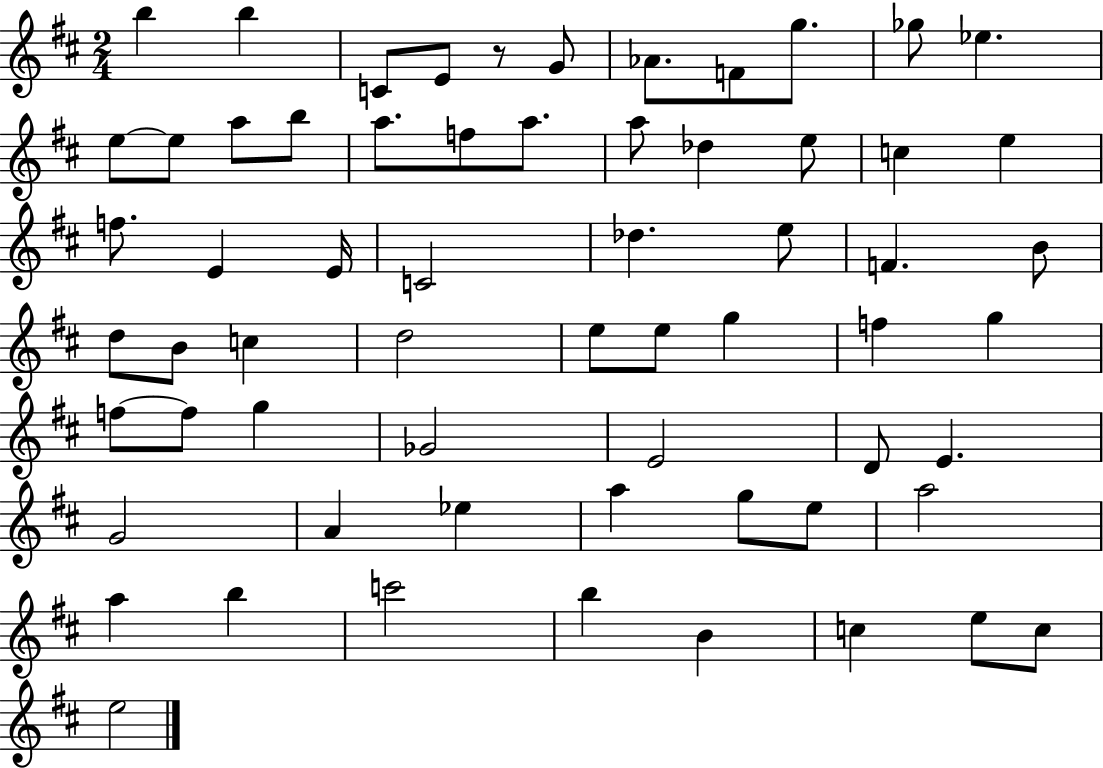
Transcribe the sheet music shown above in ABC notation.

X:1
T:
M:2/4
L:1/8
K:D
b2 b2 | =C E z G | _A3/2 =F g3/2 | _g _e3 |
e- e a b | a3/2 =f a3/2 | a _d2 e | =c2 e2 |
=f3/2 E2 E/2 | =C4 | _d3 e | =F3 B |
d B =c2 | d4 | e e g2 | =f2 g2 |
=f- =f g2 | _G4 | E4 | D E3 |
G4 | A2 _e2 | a2 g e | a4 |
a2 b2 | =c'4 | b2 B2 | =c2 e =c |
e4 |]